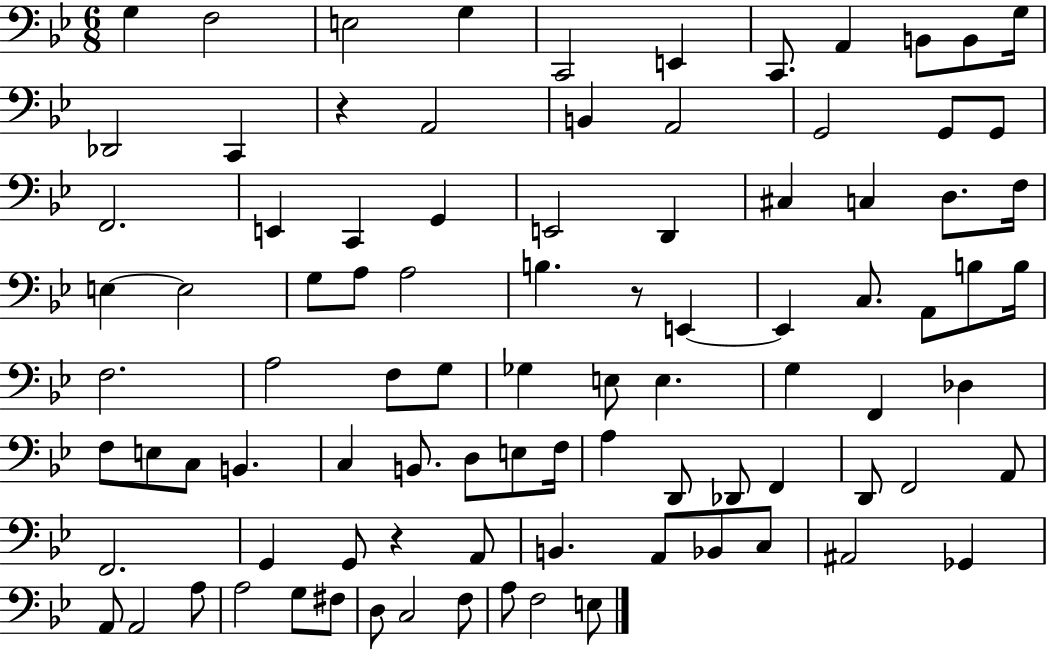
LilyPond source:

{
  \clef bass
  \numericTimeSignature
  \time 6/8
  \key bes \major
  g4 f2 | e2 g4 | c,2 e,4 | c,8. a,4 b,8 b,8 g16 | \break des,2 c,4 | r4 a,2 | b,4 a,2 | g,2 g,8 g,8 | \break f,2. | e,4 c,4 g,4 | e,2 d,4 | cis4 c4 d8. f16 | \break e4~ e2 | g8 a8 a2 | b4. r8 e,4~ | e,4 c8. a,8 b8 b16 | \break f2. | a2 f8 g8 | ges4 e8 e4. | g4 f,4 des4 | \break f8 e8 c8 b,4. | c4 b,8. d8 e8 f16 | a4 d,8 des,8 f,4 | d,8 f,2 a,8 | \break f,2. | g,4 g,8 r4 a,8 | b,4. a,8 bes,8 c8 | ais,2 ges,4 | \break a,8 a,2 a8 | a2 g8 fis8 | d8 c2 f8 | a8 f2 e8 | \break \bar "|."
}